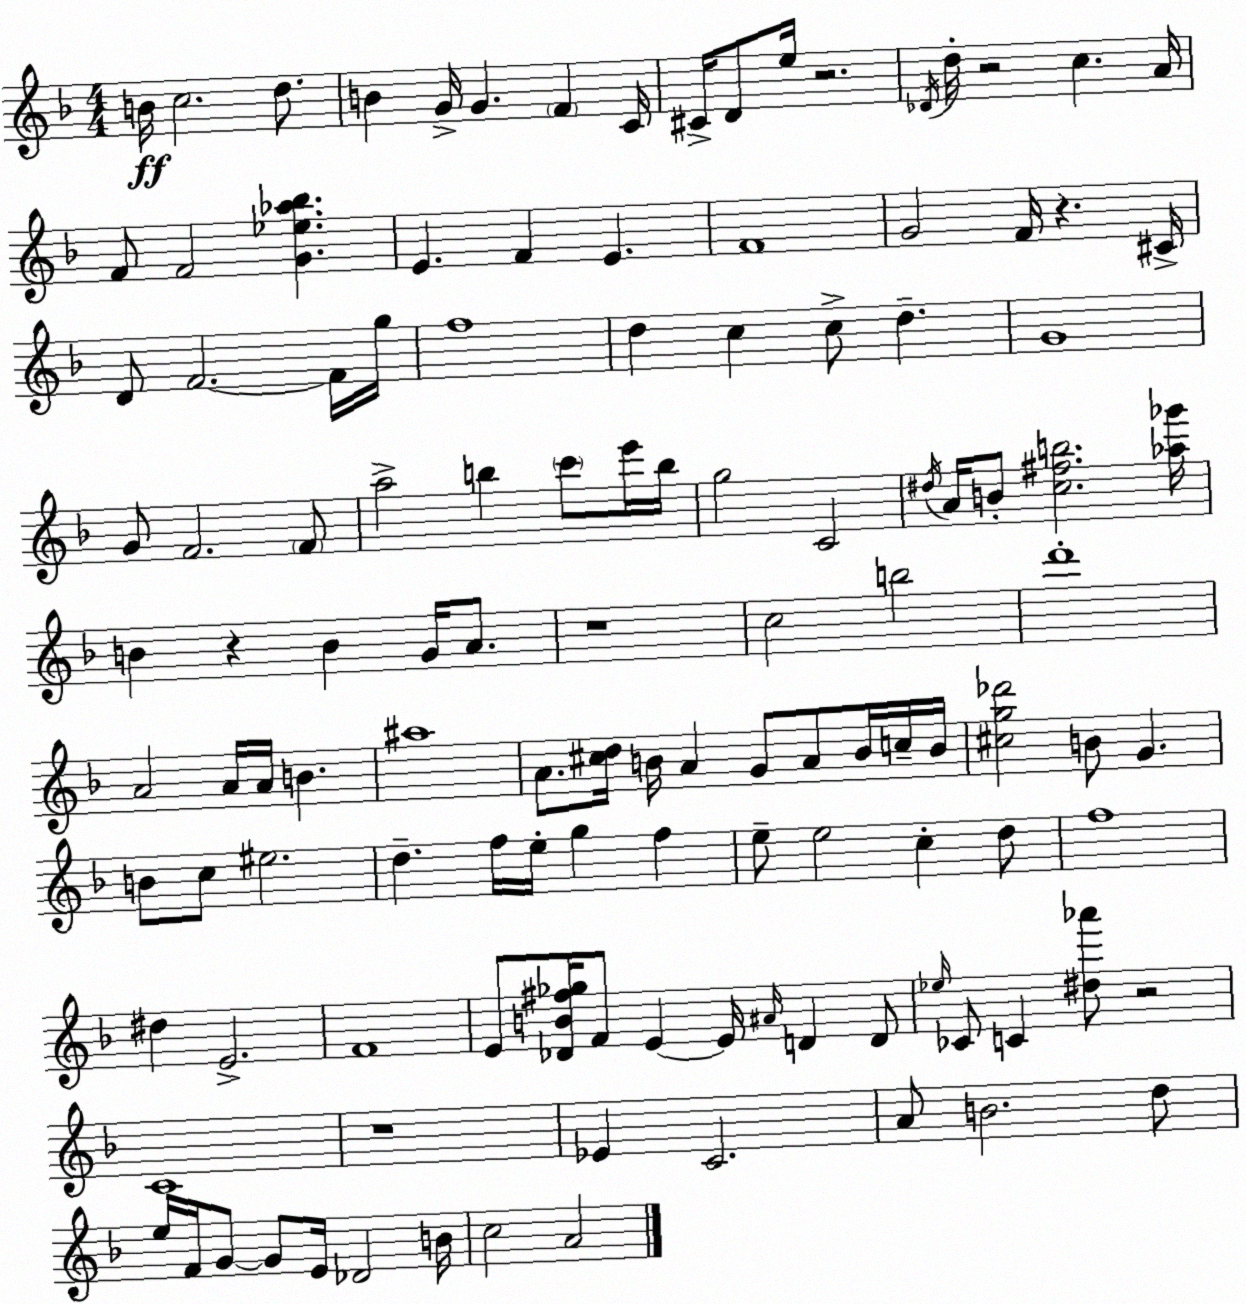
X:1
T:
M:4/4
L:1/8
K:F
!ff!=B/2 c6 d3/2 | =B2 !accent!G/2 G3 F2 C/2 | !accent!^C/2 D e/2 z6 | {/_D/2} .=d/2 z4 c3 A/2 |
F F4 [G_e_ab]3 | E3 F2 E3 | F8 | G4 F/2 z3 !accent!^C/2 |
D F6- F/2 g/2 | f8 | d2 c2 !accent!c !tenuto!d3 | G8 |
G F6 F | !accent!a4 =b2 c' e'/2 =b/2 | g4 C4 | {/^d/2} A/2 .=B [c^f=b]6 [_a_g']/2 |
=B2 z2 =B2 G/2 A3/2 | z8 | c4 =b4 | .d'8 |
A4 A/2 A/2 =B3 | ^a8 | A3/2 [^cd]/2 =B/2 A2 G A =B/2 !tenuto!=c/2 =B/2 | [^cg_d']4 =B G3 |
=B c ^e6 | !tenuto!d3 f/2 .e/2 g2 f2 | !tenuto!e e4 .c2 d | f8 |
^d2 !accent!E6 | F8 | E [_D=B^f_g]/2 =F E2- E/2 {^A/2} =D2 =D | {_e/2} _C =C2 [^d_a'] z4 |
C8 | z8 | _E2 C6 | A =B6 d |
e/2 F/2 G- G E/2 _D4 =B/2 | c4 A4 |]